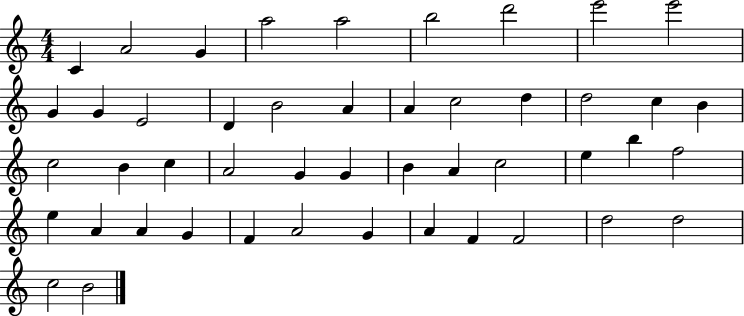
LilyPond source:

{
  \clef treble
  \numericTimeSignature
  \time 4/4
  \key c \major
  c'4 a'2 g'4 | a''2 a''2 | b''2 d'''2 | e'''2 e'''2 | \break g'4 g'4 e'2 | d'4 b'2 a'4 | a'4 c''2 d''4 | d''2 c''4 b'4 | \break c''2 b'4 c''4 | a'2 g'4 g'4 | b'4 a'4 c''2 | e''4 b''4 f''2 | \break e''4 a'4 a'4 g'4 | f'4 a'2 g'4 | a'4 f'4 f'2 | d''2 d''2 | \break c''2 b'2 | \bar "|."
}